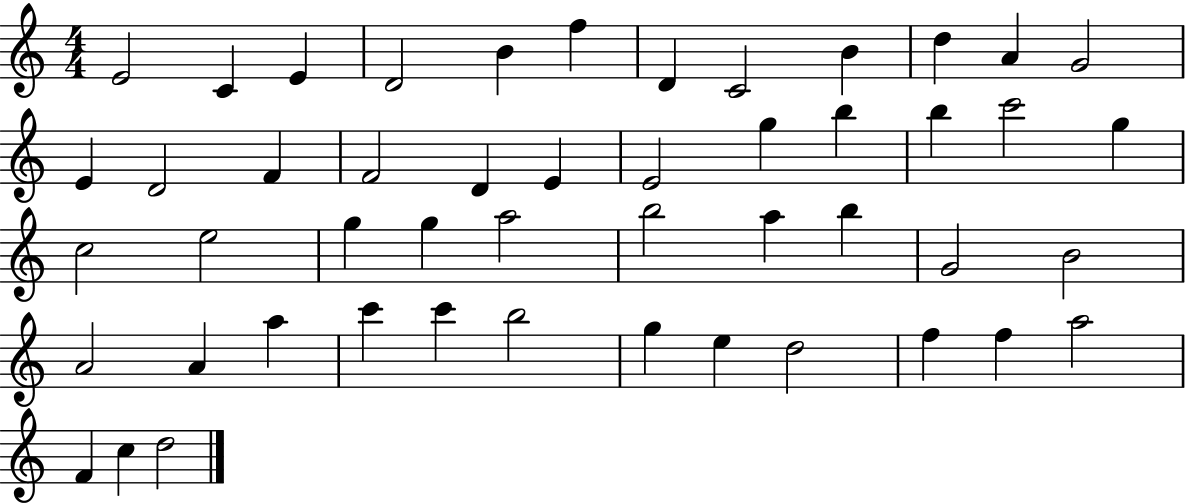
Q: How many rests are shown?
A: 0